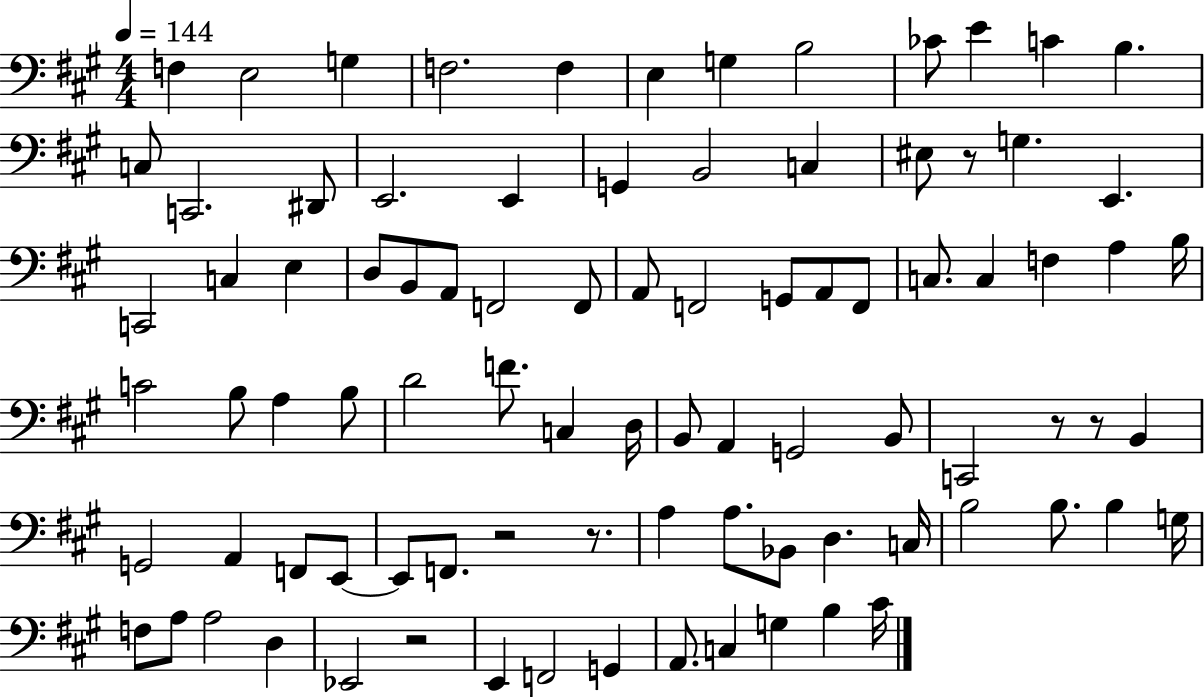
{
  \clef bass
  \numericTimeSignature
  \time 4/4
  \key a \major
  \tempo 4 = 144
  f4 e2 g4 | f2. f4 | e4 g4 b2 | ces'8 e'4 c'4 b4. | \break c8 c,2. dis,8 | e,2. e,4 | g,4 b,2 c4 | eis8 r8 g4. e,4. | \break c,2 c4 e4 | d8 b,8 a,8 f,2 f,8 | a,8 f,2 g,8 a,8 f,8 | c8. c4 f4 a4 b16 | \break c'2 b8 a4 b8 | d'2 f'8. c4 d16 | b,8 a,4 g,2 b,8 | c,2 r8 r8 b,4 | \break g,2 a,4 f,8 e,8~ | e,8 f,8. r2 r8. | a4 a8. bes,8 d4. c16 | b2 b8. b4 g16 | \break f8 a8 a2 d4 | ees,2 r2 | e,4 f,2 g,4 | a,8. c4 g4 b4 cis'16 | \break \bar "|."
}